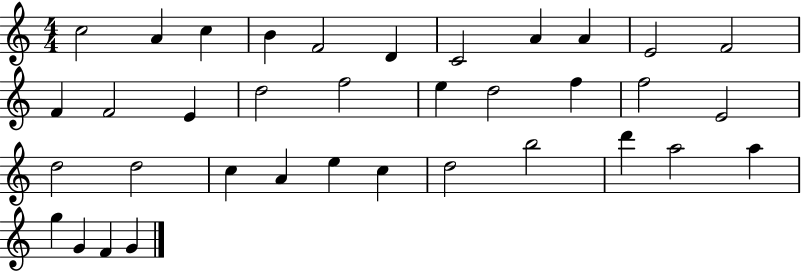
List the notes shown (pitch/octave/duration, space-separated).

C5/h A4/q C5/q B4/q F4/h D4/q C4/h A4/q A4/q E4/h F4/h F4/q F4/h E4/q D5/h F5/h E5/q D5/h F5/q F5/h E4/h D5/h D5/h C5/q A4/q E5/q C5/q D5/h B5/h D6/q A5/h A5/q G5/q G4/q F4/q G4/q